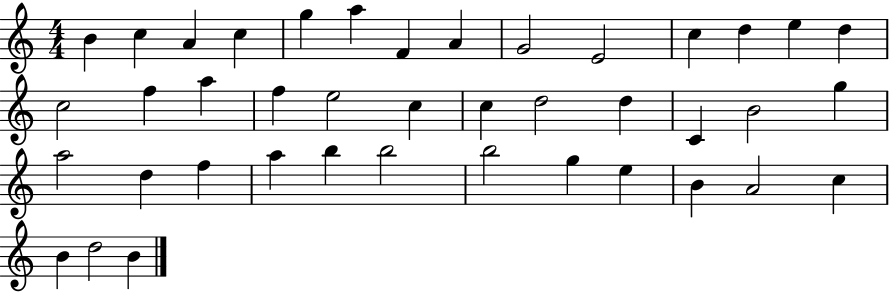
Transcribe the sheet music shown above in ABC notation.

X:1
T:
M:4/4
L:1/8
K:C
B2 c2 A2 c2 | g2 a2 F2 A2 | G4 E4 | c2 d2 e2 d2 |
c4 f2 a2 | f2 e4 c2 | c2 d4 d2 | C2 B4 g2 |
a4 d2 f2 | a2 b2 b4 | b4 g2 e2 | B2 A4 c2 |
B2 d4 B2 |]